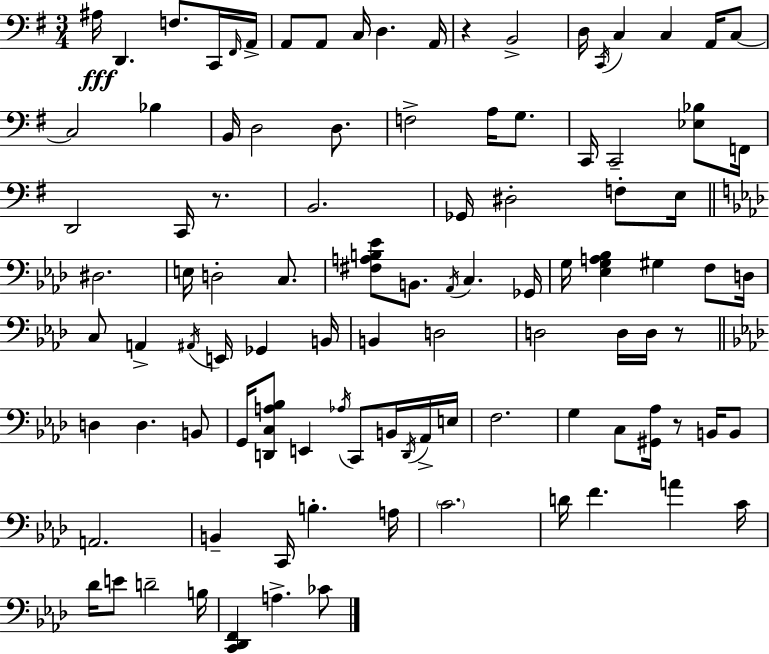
{
  \clef bass
  \numericTimeSignature
  \time 3/4
  \key g \major
  ais16\fff d,4. f8. c,16 \grace { fis,16 } a,16-> | a,8 a,8 c16 d4. a,16 | r4 b,2-> | d16 \acciaccatura { c,16 } c4 c4 a,16 c8~ | \break c2 bes4 | b,16 d2 d8. | f2-> a16 g8. | c,16 c,2-- <ees bes>8 f,16 | \break d,2 c,16 r8. | b,2. | ges,16 dis2-. f8-. e16 | \bar "||" \break \key f \minor dis2. | e16 d2-. c8. | <fis a b ees'>8 b,8. \acciaccatura { aes,16 } c4. ges,16 | g16 <ees g a bes>4 gis4 f8 d16 | \break c8 a,4-> \acciaccatura { ais,16 } e,16 ges,4 b,16 | b,4 d2 | d2 d16 d16 r8 | \bar "||" \break \key f \minor d4 d4. b,8 | g,16 <d, c a bes>8 e,4 \acciaccatura { aes16 } c,8 b,16 \acciaccatura { d,16 } aes,16-> e16 | f2. | g4 c8 <gis, aes>16 r8 b,16 b,8 | \break a,2. | b,4-- c,16 b4.-. a16 | \parenthesize c'2. | d'16 f'4. a'4 c'16 | \break des'16 e'8 d'2-- b16 | <c, des, f,>4 a4.-> ces'8 | \bar "|."
}